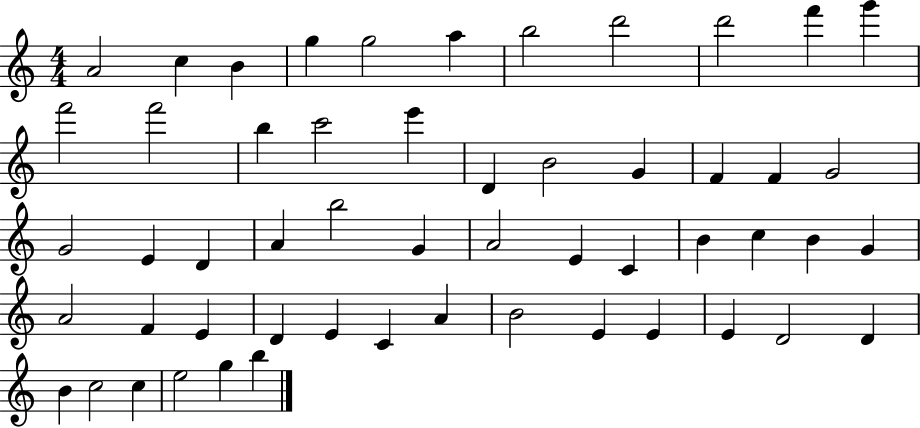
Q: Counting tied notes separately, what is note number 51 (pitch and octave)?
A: C5